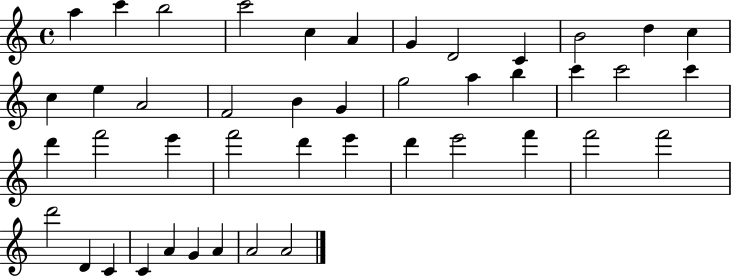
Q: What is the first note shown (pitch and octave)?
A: A5